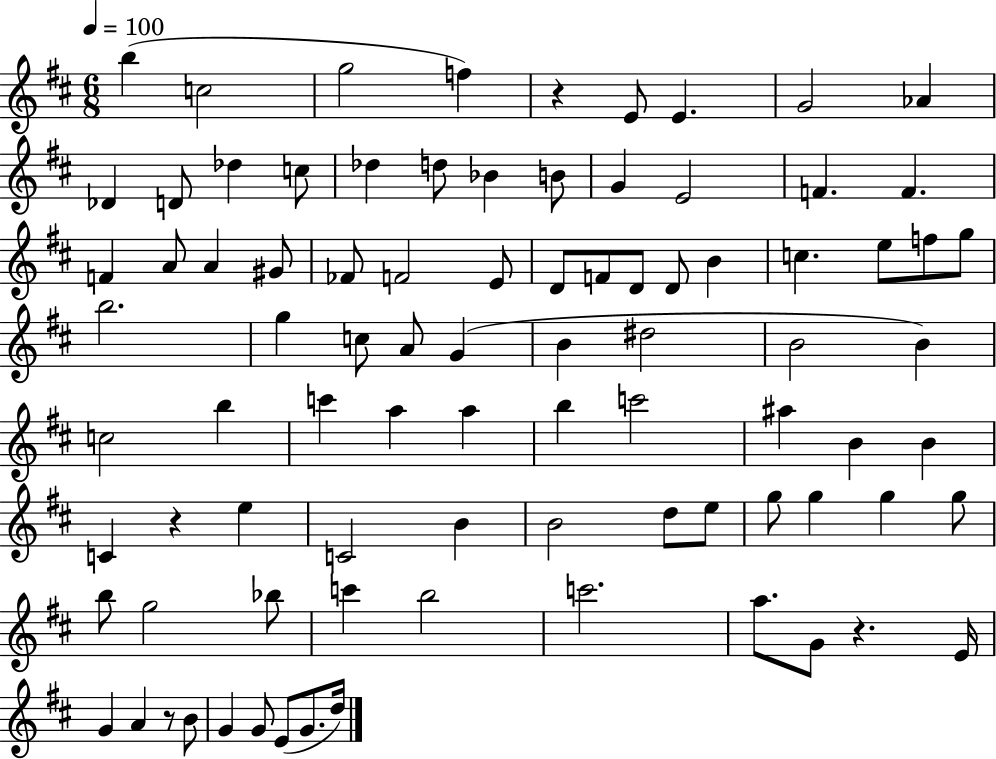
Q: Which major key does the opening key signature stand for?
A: D major